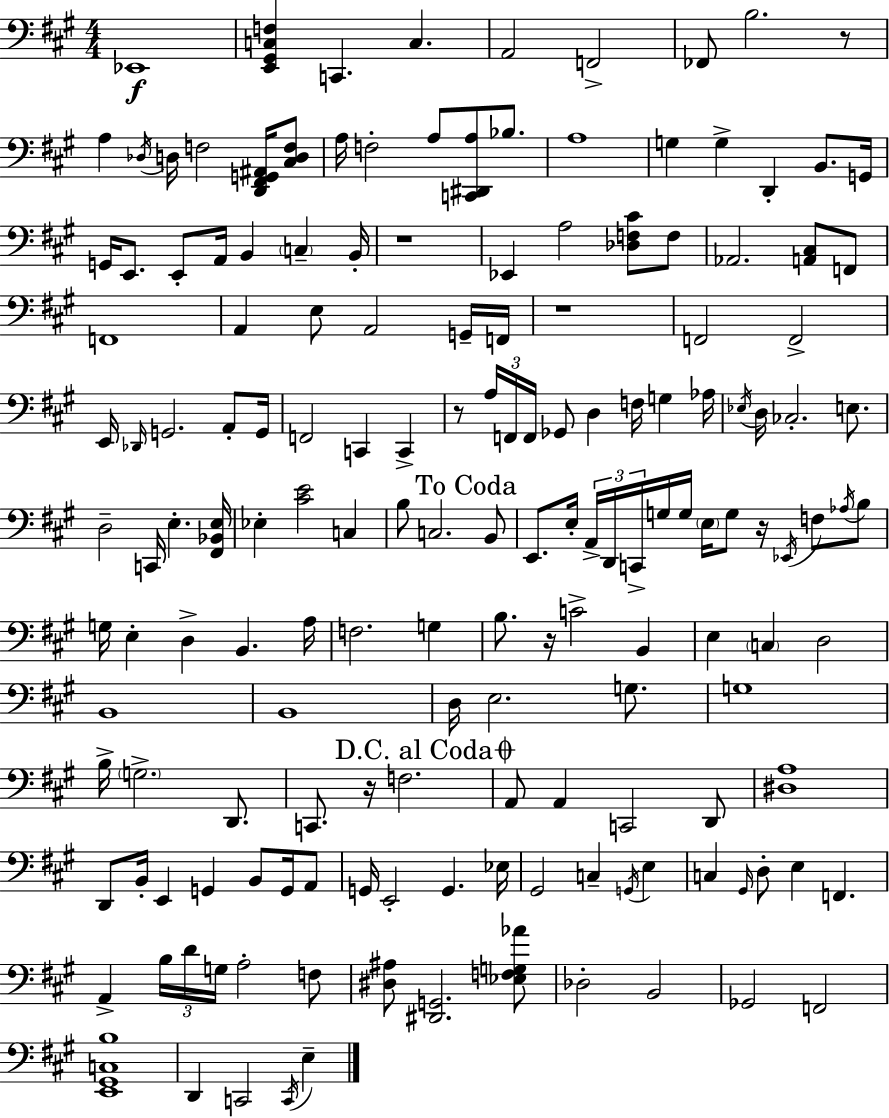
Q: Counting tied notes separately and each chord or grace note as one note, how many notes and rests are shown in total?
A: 164